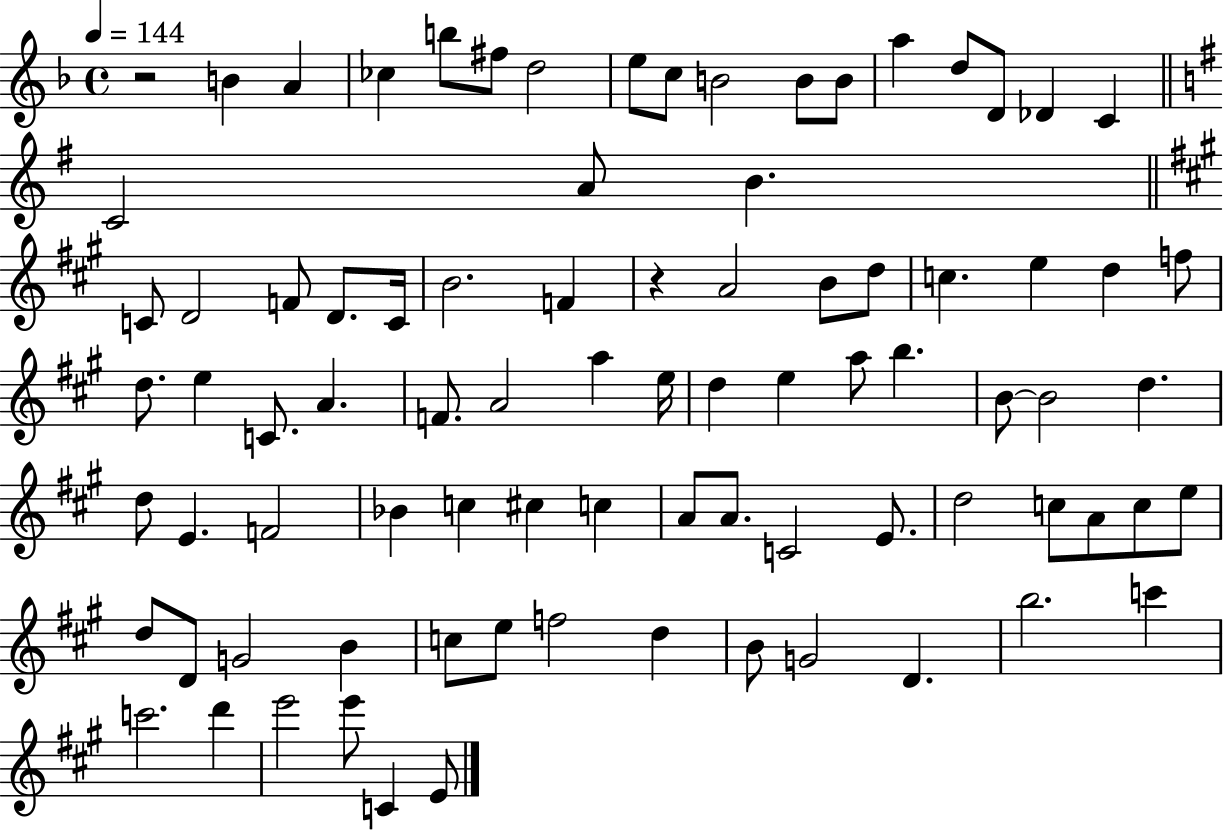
{
  \clef treble
  \time 4/4
  \defaultTimeSignature
  \key f \major
  \tempo 4 = 144
  r2 b'4 a'4 | ces''4 b''8 fis''8 d''2 | e''8 c''8 b'2 b'8 b'8 | a''4 d''8 d'8 des'4 c'4 | \break \bar "||" \break \key g \major c'2 a'8 b'4. | \bar "||" \break \key a \major c'8 d'2 f'8 d'8. c'16 | b'2. f'4 | r4 a'2 b'8 d''8 | c''4. e''4 d''4 f''8 | \break d''8. e''4 c'8. a'4. | f'8. a'2 a''4 e''16 | d''4 e''4 a''8 b''4. | b'8~ b'2 d''4. | \break d''8 e'4. f'2 | bes'4 c''4 cis''4 c''4 | a'8 a'8. c'2 e'8. | d''2 c''8 a'8 c''8 e''8 | \break d''8 d'8 g'2 b'4 | c''8 e''8 f''2 d''4 | b'8 g'2 d'4. | b''2. c'''4 | \break c'''2. d'''4 | e'''2 e'''8 c'4 e'8 | \bar "|."
}